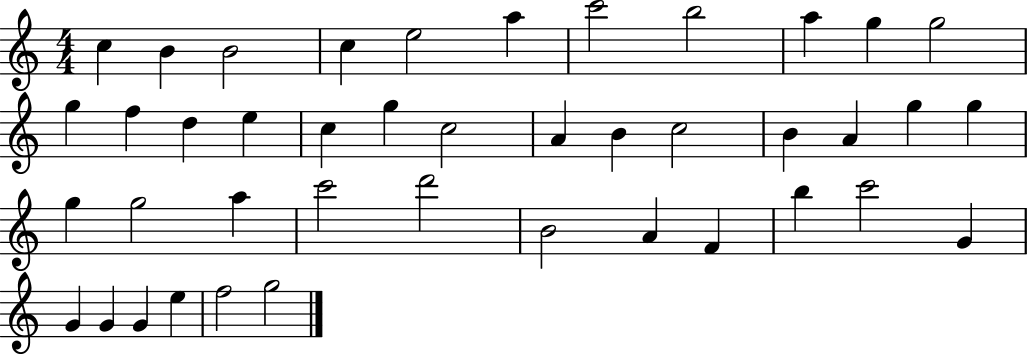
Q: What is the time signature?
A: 4/4